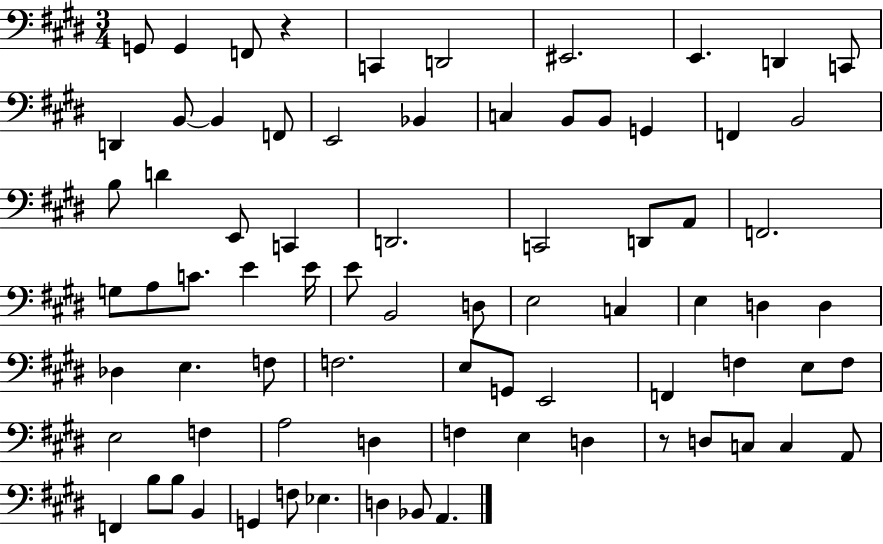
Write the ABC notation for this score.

X:1
T:
M:3/4
L:1/8
K:E clef=bass
=G,, =G,,2 =F,, z2 | =C,,2 =D,,4 | ^E,,6 | E,,3 =D,,2 =C,, |
=D,,2 B,,- B,,2 =F,, | E,,4 _B,,2 | =C,2 B,, B,, =G,,2 | =F,,2 B,,4 |
B, =D2 E,, =C,,2 | =D,,6 | =C,,4 =D,, A,, | =F,,6 |
=G, A, =C3/2 E2 E/2 | E B,,4 =D, | E,4 =C,2 | E,2 =D,2 =D,2 |
_D,2 E,3 =F, | =F,6 | E, =G,, E,,4 | =F,,2 =F,2 E, =F, |
E,4 =F,2 | A,4 =D,2 | =F,2 E,2 =D,2 | z =D, =C, =C,2 A,, |
=F,,2 B, B, B,,2 | =G,,2 =F, _E,3 | =D,2 _B,, A,,3 |]